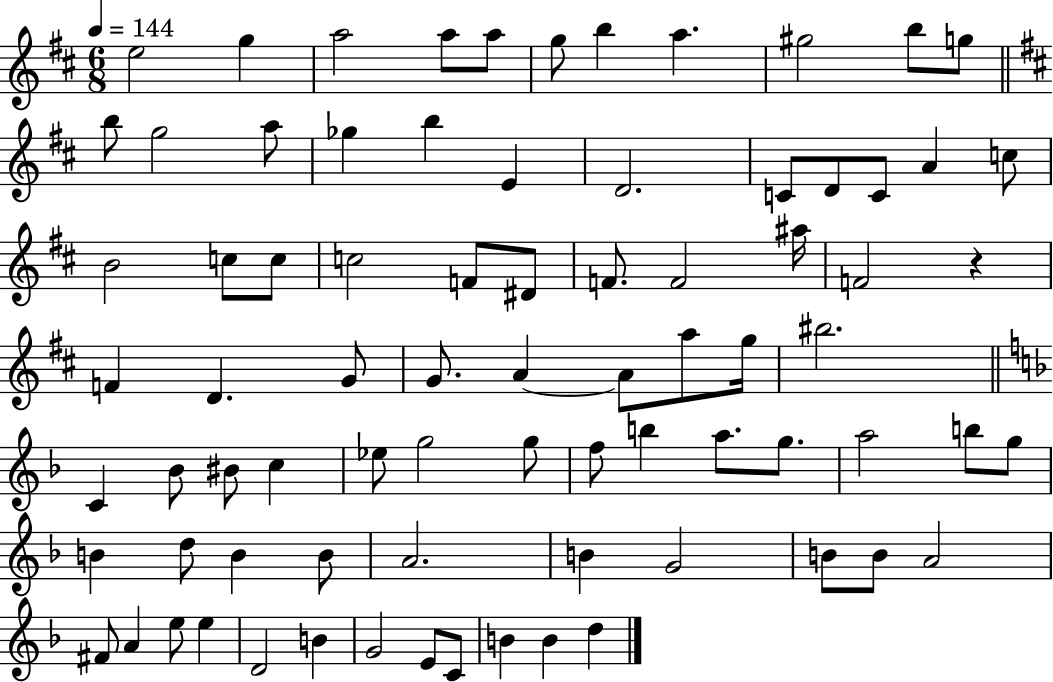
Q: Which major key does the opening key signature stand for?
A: D major